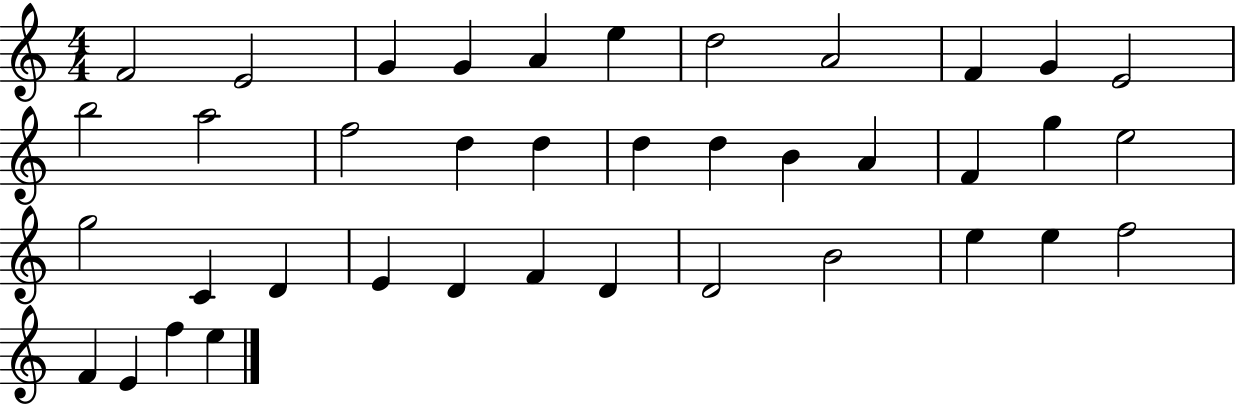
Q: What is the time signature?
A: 4/4